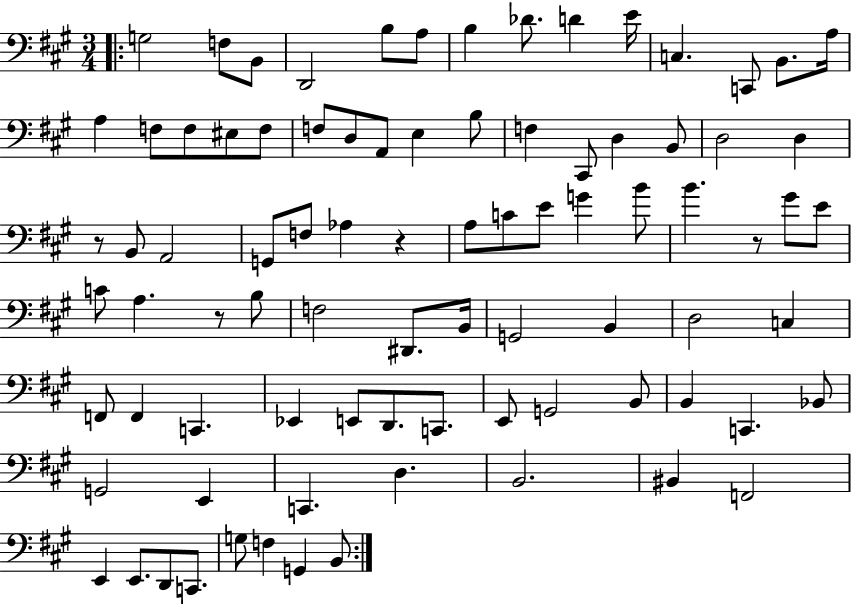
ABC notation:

X:1
T:
M:3/4
L:1/8
K:A clef=bass
|: =G,4 =F, B,, | D,,4 B, A, | B,2 _D3/2 =D2 E/2 | =C,3 =C,, B,,3/2 A,/2 |
A,2 =F, =F, ^E, =F, | =F, D, A,, E,2 B, | =F,2 C,, D,2 B,, | D,4 D,2 |
z B,, A,,4 | =G,, =F, _A,2 z2 | A, =C E =G2 B | B3 z G E |
=C A,3 z B, | =F,4 ^D,,3/2 B,,/2 | =G,,4 B,,2 | D,4 =C,2 |
=F,, =F,,2 =C,,3 | _E,,2 =E,, D,,3/2 =C,,3/2 | E,, =G,,4 B,, | B,,2 =C,,3 _B,, |
=G,,4 E,,2 | =C,,3 D,3 | B,,6 | ^B,,2 =F,,4 |
E,,2 E,,3/2 D,, =C,,3/2 | =G, =F,2 =G,,2 B,, :|